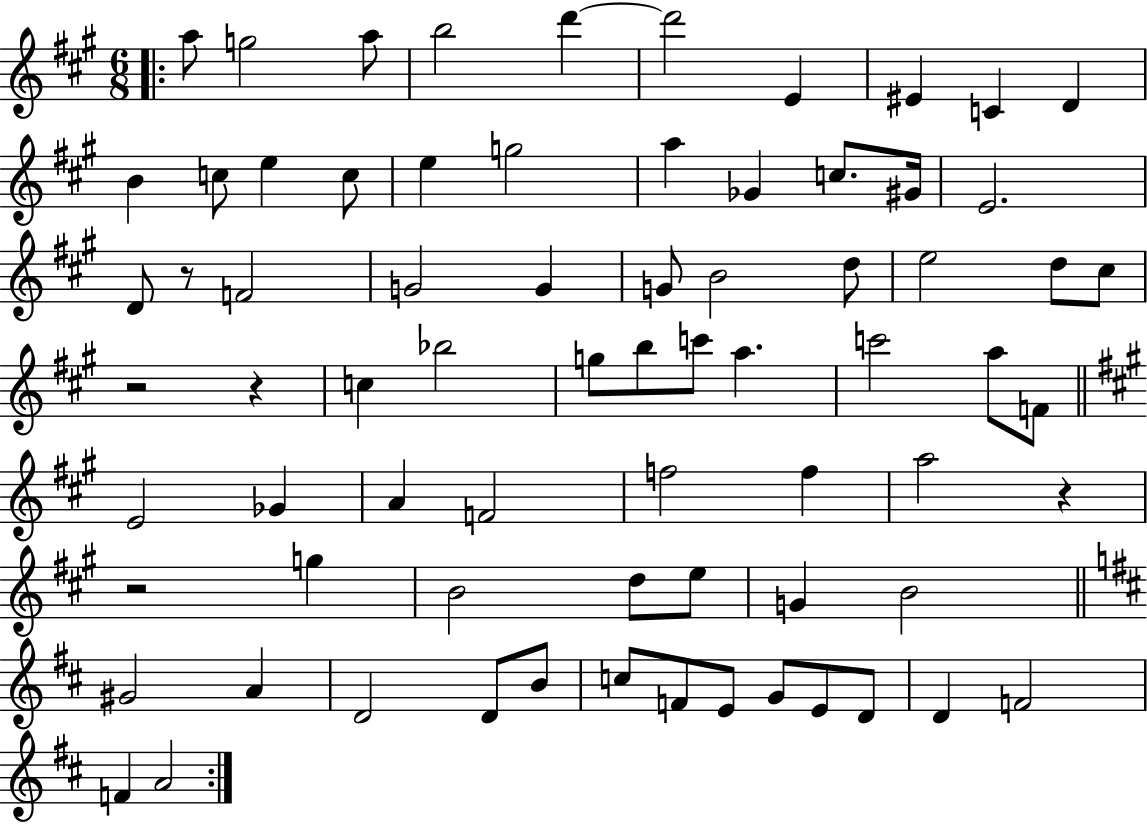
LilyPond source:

{
  \clef treble
  \numericTimeSignature
  \time 6/8
  \key a \major
  \repeat volta 2 { \bar ".|:" a''8 g''2 a''8 | b''2 d'''4~ | d'''2 e'4 | eis'4 c'4 d'4 | \break b'4 c''8 e''4 c''8 | e''4 g''2 | a''4 ges'4 c''8. gis'16 | e'2. | \break d'8 r8 f'2 | g'2 g'4 | g'8 b'2 d''8 | e''2 d''8 cis''8 | \break r2 r4 | c''4 bes''2 | g''8 b''8 c'''8 a''4. | c'''2 a''8 f'8 | \break \bar "||" \break \key a \major e'2 ges'4 | a'4 f'2 | f''2 f''4 | a''2 r4 | \break r2 g''4 | b'2 d''8 e''8 | g'4 b'2 | \bar "||" \break \key b \minor gis'2 a'4 | d'2 d'8 b'8 | c''8 f'8 e'8 g'8 e'8 d'8 | d'4 f'2 | \break f'4 a'2 | }
}